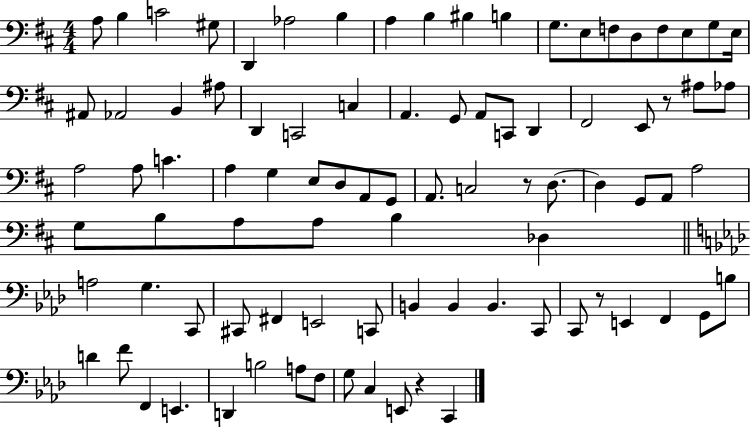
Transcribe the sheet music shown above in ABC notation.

X:1
T:
M:4/4
L:1/8
K:D clef=bass
A, B,2 =C4 ^G, | D,,2 _A,4 B,2 | A,2 B,2 ^B,2 =B,2 | G,3/2 E, =F, D, =F, E, G, E,/2 |
^A,, _A,,4 B,,2 ^A, | D,,2 =C,,4 =C,2 | A,,3 G,, A,, =C,, D,,2 | F,,4 E,, z ^A, _A, |
A,4 A, =C3 | A,2 G,2 E, D, A,, G,, | A,,3/2 =C,4 z D,3/2- | D,2 G,, A,, A,4 |
G, B, A, A, B,2 _D,2 ||
K:Ab clef=bass
=A,4 G,3 C,, | ^C,, ^F,,2 =E,,4 =C,, | =B,,2 =B,,2 =B,,3 C,, | C,, z =E,,2 F,,2 G,, =B, |
=D2 F F,,2 =E,,3 | =D,,2 =B,4 =A, F, | G, C,2 =E,, z2 C,,2 |]